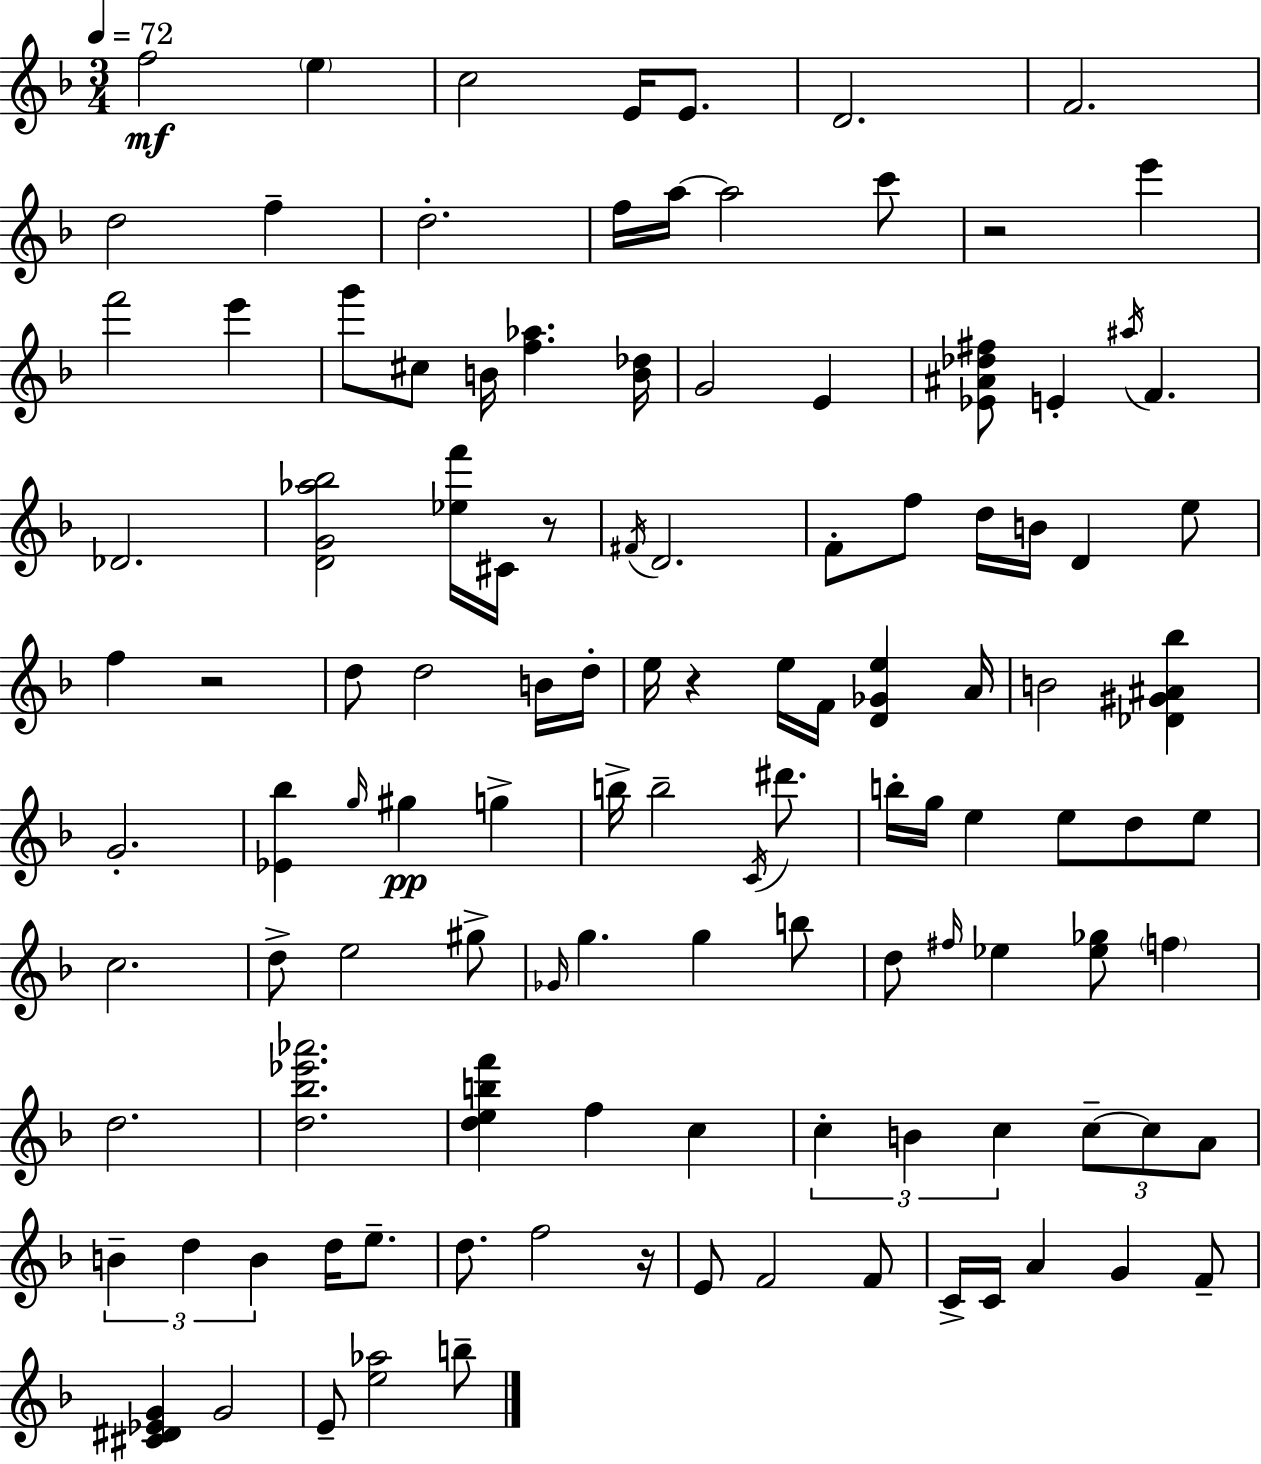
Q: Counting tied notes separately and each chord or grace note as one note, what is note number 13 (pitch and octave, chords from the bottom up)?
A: A5